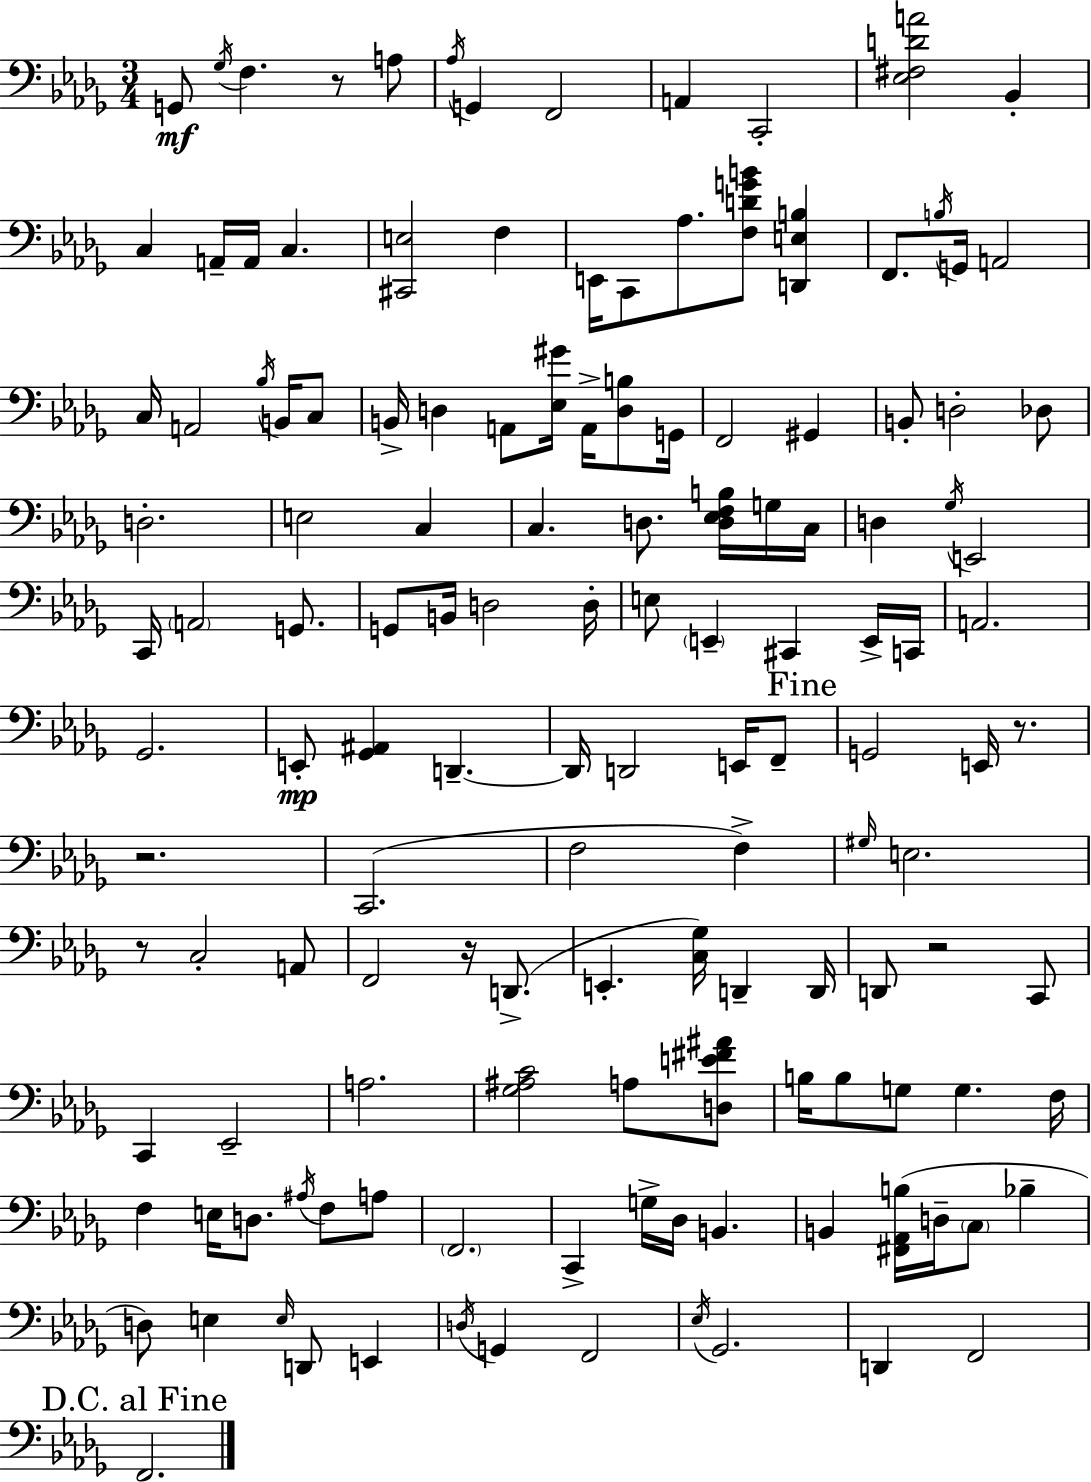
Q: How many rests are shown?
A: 6